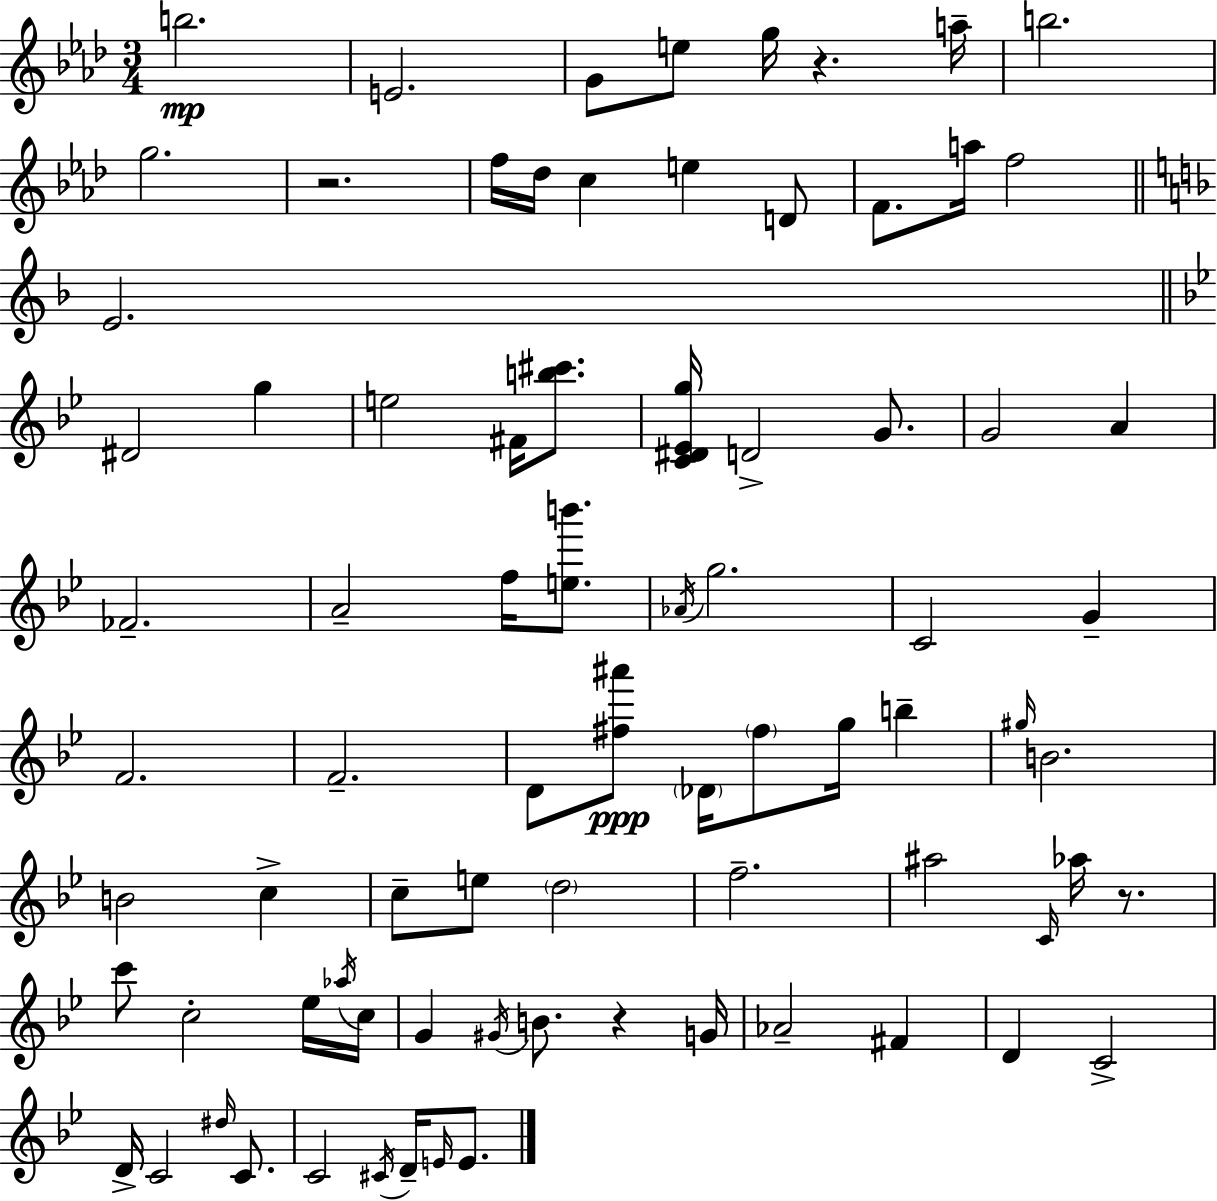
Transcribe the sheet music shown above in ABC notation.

X:1
T:
M:3/4
L:1/8
K:Ab
!mp!=b6 | =E6 | G =e g/2 z3 !tenuto!=a/2 | =b6 |
g6 | z6 | f/2 d/2 c2 =e2 =D | F3/2 =a/2 f4 ||
K:Dm
E6 ||
K:Bb
^D4 g2 | =e4 ^F/2 [=b^c']3/2 | [C^DEg]/2 !accent!=D4 G3/2 | G4 A2 |
!tenuto!_F6 | !tenuto!A4 f/2 [=e=b']3/2 | {/_A/2} g6 | C4 !tenuto!G2 |
F6 | !tenuto!F6 | D !ppp![^f^a'] _D/2 ^f g/2 !tenuto!=b2 | {^g/2} =B6 |
=B4 !accent!c2 | !tenuto!c =e d4 | !tenuto!f6 | ^a4 {C/2} _a/2 z3/2 |
c' .c4 e/2 {/_a/2} c/2 | G2 {/^G/2} =B3/2 z2 =G/2 | !tenuto!_A4 ^F2 | D2 !accent!C4 |
!accent!D/2 C4 {^d/2} C3/2 | C4 {/^C/2} !tenuto!D/2 {=E/2} =E3/2 |]